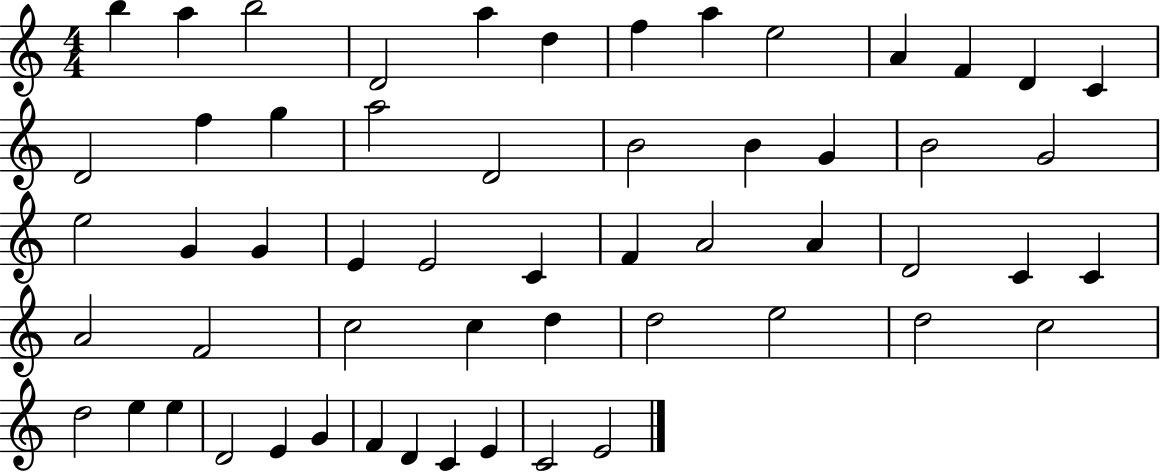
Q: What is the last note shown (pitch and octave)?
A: E4